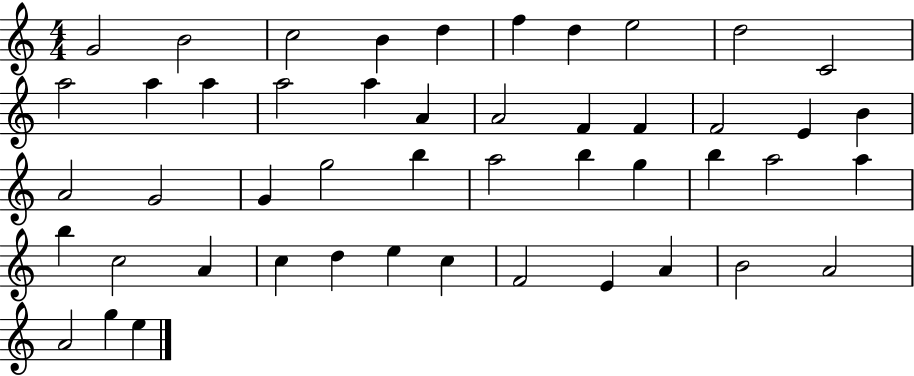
G4/h B4/h C5/h B4/q D5/q F5/q D5/q E5/h D5/h C4/h A5/h A5/q A5/q A5/h A5/q A4/q A4/h F4/q F4/q F4/h E4/q B4/q A4/h G4/h G4/q G5/h B5/q A5/h B5/q G5/q B5/q A5/h A5/q B5/q C5/h A4/q C5/q D5/q E5/q C5/q F4/h E4/q A4/q B4/h A4/h A4/h G5/q E5/q